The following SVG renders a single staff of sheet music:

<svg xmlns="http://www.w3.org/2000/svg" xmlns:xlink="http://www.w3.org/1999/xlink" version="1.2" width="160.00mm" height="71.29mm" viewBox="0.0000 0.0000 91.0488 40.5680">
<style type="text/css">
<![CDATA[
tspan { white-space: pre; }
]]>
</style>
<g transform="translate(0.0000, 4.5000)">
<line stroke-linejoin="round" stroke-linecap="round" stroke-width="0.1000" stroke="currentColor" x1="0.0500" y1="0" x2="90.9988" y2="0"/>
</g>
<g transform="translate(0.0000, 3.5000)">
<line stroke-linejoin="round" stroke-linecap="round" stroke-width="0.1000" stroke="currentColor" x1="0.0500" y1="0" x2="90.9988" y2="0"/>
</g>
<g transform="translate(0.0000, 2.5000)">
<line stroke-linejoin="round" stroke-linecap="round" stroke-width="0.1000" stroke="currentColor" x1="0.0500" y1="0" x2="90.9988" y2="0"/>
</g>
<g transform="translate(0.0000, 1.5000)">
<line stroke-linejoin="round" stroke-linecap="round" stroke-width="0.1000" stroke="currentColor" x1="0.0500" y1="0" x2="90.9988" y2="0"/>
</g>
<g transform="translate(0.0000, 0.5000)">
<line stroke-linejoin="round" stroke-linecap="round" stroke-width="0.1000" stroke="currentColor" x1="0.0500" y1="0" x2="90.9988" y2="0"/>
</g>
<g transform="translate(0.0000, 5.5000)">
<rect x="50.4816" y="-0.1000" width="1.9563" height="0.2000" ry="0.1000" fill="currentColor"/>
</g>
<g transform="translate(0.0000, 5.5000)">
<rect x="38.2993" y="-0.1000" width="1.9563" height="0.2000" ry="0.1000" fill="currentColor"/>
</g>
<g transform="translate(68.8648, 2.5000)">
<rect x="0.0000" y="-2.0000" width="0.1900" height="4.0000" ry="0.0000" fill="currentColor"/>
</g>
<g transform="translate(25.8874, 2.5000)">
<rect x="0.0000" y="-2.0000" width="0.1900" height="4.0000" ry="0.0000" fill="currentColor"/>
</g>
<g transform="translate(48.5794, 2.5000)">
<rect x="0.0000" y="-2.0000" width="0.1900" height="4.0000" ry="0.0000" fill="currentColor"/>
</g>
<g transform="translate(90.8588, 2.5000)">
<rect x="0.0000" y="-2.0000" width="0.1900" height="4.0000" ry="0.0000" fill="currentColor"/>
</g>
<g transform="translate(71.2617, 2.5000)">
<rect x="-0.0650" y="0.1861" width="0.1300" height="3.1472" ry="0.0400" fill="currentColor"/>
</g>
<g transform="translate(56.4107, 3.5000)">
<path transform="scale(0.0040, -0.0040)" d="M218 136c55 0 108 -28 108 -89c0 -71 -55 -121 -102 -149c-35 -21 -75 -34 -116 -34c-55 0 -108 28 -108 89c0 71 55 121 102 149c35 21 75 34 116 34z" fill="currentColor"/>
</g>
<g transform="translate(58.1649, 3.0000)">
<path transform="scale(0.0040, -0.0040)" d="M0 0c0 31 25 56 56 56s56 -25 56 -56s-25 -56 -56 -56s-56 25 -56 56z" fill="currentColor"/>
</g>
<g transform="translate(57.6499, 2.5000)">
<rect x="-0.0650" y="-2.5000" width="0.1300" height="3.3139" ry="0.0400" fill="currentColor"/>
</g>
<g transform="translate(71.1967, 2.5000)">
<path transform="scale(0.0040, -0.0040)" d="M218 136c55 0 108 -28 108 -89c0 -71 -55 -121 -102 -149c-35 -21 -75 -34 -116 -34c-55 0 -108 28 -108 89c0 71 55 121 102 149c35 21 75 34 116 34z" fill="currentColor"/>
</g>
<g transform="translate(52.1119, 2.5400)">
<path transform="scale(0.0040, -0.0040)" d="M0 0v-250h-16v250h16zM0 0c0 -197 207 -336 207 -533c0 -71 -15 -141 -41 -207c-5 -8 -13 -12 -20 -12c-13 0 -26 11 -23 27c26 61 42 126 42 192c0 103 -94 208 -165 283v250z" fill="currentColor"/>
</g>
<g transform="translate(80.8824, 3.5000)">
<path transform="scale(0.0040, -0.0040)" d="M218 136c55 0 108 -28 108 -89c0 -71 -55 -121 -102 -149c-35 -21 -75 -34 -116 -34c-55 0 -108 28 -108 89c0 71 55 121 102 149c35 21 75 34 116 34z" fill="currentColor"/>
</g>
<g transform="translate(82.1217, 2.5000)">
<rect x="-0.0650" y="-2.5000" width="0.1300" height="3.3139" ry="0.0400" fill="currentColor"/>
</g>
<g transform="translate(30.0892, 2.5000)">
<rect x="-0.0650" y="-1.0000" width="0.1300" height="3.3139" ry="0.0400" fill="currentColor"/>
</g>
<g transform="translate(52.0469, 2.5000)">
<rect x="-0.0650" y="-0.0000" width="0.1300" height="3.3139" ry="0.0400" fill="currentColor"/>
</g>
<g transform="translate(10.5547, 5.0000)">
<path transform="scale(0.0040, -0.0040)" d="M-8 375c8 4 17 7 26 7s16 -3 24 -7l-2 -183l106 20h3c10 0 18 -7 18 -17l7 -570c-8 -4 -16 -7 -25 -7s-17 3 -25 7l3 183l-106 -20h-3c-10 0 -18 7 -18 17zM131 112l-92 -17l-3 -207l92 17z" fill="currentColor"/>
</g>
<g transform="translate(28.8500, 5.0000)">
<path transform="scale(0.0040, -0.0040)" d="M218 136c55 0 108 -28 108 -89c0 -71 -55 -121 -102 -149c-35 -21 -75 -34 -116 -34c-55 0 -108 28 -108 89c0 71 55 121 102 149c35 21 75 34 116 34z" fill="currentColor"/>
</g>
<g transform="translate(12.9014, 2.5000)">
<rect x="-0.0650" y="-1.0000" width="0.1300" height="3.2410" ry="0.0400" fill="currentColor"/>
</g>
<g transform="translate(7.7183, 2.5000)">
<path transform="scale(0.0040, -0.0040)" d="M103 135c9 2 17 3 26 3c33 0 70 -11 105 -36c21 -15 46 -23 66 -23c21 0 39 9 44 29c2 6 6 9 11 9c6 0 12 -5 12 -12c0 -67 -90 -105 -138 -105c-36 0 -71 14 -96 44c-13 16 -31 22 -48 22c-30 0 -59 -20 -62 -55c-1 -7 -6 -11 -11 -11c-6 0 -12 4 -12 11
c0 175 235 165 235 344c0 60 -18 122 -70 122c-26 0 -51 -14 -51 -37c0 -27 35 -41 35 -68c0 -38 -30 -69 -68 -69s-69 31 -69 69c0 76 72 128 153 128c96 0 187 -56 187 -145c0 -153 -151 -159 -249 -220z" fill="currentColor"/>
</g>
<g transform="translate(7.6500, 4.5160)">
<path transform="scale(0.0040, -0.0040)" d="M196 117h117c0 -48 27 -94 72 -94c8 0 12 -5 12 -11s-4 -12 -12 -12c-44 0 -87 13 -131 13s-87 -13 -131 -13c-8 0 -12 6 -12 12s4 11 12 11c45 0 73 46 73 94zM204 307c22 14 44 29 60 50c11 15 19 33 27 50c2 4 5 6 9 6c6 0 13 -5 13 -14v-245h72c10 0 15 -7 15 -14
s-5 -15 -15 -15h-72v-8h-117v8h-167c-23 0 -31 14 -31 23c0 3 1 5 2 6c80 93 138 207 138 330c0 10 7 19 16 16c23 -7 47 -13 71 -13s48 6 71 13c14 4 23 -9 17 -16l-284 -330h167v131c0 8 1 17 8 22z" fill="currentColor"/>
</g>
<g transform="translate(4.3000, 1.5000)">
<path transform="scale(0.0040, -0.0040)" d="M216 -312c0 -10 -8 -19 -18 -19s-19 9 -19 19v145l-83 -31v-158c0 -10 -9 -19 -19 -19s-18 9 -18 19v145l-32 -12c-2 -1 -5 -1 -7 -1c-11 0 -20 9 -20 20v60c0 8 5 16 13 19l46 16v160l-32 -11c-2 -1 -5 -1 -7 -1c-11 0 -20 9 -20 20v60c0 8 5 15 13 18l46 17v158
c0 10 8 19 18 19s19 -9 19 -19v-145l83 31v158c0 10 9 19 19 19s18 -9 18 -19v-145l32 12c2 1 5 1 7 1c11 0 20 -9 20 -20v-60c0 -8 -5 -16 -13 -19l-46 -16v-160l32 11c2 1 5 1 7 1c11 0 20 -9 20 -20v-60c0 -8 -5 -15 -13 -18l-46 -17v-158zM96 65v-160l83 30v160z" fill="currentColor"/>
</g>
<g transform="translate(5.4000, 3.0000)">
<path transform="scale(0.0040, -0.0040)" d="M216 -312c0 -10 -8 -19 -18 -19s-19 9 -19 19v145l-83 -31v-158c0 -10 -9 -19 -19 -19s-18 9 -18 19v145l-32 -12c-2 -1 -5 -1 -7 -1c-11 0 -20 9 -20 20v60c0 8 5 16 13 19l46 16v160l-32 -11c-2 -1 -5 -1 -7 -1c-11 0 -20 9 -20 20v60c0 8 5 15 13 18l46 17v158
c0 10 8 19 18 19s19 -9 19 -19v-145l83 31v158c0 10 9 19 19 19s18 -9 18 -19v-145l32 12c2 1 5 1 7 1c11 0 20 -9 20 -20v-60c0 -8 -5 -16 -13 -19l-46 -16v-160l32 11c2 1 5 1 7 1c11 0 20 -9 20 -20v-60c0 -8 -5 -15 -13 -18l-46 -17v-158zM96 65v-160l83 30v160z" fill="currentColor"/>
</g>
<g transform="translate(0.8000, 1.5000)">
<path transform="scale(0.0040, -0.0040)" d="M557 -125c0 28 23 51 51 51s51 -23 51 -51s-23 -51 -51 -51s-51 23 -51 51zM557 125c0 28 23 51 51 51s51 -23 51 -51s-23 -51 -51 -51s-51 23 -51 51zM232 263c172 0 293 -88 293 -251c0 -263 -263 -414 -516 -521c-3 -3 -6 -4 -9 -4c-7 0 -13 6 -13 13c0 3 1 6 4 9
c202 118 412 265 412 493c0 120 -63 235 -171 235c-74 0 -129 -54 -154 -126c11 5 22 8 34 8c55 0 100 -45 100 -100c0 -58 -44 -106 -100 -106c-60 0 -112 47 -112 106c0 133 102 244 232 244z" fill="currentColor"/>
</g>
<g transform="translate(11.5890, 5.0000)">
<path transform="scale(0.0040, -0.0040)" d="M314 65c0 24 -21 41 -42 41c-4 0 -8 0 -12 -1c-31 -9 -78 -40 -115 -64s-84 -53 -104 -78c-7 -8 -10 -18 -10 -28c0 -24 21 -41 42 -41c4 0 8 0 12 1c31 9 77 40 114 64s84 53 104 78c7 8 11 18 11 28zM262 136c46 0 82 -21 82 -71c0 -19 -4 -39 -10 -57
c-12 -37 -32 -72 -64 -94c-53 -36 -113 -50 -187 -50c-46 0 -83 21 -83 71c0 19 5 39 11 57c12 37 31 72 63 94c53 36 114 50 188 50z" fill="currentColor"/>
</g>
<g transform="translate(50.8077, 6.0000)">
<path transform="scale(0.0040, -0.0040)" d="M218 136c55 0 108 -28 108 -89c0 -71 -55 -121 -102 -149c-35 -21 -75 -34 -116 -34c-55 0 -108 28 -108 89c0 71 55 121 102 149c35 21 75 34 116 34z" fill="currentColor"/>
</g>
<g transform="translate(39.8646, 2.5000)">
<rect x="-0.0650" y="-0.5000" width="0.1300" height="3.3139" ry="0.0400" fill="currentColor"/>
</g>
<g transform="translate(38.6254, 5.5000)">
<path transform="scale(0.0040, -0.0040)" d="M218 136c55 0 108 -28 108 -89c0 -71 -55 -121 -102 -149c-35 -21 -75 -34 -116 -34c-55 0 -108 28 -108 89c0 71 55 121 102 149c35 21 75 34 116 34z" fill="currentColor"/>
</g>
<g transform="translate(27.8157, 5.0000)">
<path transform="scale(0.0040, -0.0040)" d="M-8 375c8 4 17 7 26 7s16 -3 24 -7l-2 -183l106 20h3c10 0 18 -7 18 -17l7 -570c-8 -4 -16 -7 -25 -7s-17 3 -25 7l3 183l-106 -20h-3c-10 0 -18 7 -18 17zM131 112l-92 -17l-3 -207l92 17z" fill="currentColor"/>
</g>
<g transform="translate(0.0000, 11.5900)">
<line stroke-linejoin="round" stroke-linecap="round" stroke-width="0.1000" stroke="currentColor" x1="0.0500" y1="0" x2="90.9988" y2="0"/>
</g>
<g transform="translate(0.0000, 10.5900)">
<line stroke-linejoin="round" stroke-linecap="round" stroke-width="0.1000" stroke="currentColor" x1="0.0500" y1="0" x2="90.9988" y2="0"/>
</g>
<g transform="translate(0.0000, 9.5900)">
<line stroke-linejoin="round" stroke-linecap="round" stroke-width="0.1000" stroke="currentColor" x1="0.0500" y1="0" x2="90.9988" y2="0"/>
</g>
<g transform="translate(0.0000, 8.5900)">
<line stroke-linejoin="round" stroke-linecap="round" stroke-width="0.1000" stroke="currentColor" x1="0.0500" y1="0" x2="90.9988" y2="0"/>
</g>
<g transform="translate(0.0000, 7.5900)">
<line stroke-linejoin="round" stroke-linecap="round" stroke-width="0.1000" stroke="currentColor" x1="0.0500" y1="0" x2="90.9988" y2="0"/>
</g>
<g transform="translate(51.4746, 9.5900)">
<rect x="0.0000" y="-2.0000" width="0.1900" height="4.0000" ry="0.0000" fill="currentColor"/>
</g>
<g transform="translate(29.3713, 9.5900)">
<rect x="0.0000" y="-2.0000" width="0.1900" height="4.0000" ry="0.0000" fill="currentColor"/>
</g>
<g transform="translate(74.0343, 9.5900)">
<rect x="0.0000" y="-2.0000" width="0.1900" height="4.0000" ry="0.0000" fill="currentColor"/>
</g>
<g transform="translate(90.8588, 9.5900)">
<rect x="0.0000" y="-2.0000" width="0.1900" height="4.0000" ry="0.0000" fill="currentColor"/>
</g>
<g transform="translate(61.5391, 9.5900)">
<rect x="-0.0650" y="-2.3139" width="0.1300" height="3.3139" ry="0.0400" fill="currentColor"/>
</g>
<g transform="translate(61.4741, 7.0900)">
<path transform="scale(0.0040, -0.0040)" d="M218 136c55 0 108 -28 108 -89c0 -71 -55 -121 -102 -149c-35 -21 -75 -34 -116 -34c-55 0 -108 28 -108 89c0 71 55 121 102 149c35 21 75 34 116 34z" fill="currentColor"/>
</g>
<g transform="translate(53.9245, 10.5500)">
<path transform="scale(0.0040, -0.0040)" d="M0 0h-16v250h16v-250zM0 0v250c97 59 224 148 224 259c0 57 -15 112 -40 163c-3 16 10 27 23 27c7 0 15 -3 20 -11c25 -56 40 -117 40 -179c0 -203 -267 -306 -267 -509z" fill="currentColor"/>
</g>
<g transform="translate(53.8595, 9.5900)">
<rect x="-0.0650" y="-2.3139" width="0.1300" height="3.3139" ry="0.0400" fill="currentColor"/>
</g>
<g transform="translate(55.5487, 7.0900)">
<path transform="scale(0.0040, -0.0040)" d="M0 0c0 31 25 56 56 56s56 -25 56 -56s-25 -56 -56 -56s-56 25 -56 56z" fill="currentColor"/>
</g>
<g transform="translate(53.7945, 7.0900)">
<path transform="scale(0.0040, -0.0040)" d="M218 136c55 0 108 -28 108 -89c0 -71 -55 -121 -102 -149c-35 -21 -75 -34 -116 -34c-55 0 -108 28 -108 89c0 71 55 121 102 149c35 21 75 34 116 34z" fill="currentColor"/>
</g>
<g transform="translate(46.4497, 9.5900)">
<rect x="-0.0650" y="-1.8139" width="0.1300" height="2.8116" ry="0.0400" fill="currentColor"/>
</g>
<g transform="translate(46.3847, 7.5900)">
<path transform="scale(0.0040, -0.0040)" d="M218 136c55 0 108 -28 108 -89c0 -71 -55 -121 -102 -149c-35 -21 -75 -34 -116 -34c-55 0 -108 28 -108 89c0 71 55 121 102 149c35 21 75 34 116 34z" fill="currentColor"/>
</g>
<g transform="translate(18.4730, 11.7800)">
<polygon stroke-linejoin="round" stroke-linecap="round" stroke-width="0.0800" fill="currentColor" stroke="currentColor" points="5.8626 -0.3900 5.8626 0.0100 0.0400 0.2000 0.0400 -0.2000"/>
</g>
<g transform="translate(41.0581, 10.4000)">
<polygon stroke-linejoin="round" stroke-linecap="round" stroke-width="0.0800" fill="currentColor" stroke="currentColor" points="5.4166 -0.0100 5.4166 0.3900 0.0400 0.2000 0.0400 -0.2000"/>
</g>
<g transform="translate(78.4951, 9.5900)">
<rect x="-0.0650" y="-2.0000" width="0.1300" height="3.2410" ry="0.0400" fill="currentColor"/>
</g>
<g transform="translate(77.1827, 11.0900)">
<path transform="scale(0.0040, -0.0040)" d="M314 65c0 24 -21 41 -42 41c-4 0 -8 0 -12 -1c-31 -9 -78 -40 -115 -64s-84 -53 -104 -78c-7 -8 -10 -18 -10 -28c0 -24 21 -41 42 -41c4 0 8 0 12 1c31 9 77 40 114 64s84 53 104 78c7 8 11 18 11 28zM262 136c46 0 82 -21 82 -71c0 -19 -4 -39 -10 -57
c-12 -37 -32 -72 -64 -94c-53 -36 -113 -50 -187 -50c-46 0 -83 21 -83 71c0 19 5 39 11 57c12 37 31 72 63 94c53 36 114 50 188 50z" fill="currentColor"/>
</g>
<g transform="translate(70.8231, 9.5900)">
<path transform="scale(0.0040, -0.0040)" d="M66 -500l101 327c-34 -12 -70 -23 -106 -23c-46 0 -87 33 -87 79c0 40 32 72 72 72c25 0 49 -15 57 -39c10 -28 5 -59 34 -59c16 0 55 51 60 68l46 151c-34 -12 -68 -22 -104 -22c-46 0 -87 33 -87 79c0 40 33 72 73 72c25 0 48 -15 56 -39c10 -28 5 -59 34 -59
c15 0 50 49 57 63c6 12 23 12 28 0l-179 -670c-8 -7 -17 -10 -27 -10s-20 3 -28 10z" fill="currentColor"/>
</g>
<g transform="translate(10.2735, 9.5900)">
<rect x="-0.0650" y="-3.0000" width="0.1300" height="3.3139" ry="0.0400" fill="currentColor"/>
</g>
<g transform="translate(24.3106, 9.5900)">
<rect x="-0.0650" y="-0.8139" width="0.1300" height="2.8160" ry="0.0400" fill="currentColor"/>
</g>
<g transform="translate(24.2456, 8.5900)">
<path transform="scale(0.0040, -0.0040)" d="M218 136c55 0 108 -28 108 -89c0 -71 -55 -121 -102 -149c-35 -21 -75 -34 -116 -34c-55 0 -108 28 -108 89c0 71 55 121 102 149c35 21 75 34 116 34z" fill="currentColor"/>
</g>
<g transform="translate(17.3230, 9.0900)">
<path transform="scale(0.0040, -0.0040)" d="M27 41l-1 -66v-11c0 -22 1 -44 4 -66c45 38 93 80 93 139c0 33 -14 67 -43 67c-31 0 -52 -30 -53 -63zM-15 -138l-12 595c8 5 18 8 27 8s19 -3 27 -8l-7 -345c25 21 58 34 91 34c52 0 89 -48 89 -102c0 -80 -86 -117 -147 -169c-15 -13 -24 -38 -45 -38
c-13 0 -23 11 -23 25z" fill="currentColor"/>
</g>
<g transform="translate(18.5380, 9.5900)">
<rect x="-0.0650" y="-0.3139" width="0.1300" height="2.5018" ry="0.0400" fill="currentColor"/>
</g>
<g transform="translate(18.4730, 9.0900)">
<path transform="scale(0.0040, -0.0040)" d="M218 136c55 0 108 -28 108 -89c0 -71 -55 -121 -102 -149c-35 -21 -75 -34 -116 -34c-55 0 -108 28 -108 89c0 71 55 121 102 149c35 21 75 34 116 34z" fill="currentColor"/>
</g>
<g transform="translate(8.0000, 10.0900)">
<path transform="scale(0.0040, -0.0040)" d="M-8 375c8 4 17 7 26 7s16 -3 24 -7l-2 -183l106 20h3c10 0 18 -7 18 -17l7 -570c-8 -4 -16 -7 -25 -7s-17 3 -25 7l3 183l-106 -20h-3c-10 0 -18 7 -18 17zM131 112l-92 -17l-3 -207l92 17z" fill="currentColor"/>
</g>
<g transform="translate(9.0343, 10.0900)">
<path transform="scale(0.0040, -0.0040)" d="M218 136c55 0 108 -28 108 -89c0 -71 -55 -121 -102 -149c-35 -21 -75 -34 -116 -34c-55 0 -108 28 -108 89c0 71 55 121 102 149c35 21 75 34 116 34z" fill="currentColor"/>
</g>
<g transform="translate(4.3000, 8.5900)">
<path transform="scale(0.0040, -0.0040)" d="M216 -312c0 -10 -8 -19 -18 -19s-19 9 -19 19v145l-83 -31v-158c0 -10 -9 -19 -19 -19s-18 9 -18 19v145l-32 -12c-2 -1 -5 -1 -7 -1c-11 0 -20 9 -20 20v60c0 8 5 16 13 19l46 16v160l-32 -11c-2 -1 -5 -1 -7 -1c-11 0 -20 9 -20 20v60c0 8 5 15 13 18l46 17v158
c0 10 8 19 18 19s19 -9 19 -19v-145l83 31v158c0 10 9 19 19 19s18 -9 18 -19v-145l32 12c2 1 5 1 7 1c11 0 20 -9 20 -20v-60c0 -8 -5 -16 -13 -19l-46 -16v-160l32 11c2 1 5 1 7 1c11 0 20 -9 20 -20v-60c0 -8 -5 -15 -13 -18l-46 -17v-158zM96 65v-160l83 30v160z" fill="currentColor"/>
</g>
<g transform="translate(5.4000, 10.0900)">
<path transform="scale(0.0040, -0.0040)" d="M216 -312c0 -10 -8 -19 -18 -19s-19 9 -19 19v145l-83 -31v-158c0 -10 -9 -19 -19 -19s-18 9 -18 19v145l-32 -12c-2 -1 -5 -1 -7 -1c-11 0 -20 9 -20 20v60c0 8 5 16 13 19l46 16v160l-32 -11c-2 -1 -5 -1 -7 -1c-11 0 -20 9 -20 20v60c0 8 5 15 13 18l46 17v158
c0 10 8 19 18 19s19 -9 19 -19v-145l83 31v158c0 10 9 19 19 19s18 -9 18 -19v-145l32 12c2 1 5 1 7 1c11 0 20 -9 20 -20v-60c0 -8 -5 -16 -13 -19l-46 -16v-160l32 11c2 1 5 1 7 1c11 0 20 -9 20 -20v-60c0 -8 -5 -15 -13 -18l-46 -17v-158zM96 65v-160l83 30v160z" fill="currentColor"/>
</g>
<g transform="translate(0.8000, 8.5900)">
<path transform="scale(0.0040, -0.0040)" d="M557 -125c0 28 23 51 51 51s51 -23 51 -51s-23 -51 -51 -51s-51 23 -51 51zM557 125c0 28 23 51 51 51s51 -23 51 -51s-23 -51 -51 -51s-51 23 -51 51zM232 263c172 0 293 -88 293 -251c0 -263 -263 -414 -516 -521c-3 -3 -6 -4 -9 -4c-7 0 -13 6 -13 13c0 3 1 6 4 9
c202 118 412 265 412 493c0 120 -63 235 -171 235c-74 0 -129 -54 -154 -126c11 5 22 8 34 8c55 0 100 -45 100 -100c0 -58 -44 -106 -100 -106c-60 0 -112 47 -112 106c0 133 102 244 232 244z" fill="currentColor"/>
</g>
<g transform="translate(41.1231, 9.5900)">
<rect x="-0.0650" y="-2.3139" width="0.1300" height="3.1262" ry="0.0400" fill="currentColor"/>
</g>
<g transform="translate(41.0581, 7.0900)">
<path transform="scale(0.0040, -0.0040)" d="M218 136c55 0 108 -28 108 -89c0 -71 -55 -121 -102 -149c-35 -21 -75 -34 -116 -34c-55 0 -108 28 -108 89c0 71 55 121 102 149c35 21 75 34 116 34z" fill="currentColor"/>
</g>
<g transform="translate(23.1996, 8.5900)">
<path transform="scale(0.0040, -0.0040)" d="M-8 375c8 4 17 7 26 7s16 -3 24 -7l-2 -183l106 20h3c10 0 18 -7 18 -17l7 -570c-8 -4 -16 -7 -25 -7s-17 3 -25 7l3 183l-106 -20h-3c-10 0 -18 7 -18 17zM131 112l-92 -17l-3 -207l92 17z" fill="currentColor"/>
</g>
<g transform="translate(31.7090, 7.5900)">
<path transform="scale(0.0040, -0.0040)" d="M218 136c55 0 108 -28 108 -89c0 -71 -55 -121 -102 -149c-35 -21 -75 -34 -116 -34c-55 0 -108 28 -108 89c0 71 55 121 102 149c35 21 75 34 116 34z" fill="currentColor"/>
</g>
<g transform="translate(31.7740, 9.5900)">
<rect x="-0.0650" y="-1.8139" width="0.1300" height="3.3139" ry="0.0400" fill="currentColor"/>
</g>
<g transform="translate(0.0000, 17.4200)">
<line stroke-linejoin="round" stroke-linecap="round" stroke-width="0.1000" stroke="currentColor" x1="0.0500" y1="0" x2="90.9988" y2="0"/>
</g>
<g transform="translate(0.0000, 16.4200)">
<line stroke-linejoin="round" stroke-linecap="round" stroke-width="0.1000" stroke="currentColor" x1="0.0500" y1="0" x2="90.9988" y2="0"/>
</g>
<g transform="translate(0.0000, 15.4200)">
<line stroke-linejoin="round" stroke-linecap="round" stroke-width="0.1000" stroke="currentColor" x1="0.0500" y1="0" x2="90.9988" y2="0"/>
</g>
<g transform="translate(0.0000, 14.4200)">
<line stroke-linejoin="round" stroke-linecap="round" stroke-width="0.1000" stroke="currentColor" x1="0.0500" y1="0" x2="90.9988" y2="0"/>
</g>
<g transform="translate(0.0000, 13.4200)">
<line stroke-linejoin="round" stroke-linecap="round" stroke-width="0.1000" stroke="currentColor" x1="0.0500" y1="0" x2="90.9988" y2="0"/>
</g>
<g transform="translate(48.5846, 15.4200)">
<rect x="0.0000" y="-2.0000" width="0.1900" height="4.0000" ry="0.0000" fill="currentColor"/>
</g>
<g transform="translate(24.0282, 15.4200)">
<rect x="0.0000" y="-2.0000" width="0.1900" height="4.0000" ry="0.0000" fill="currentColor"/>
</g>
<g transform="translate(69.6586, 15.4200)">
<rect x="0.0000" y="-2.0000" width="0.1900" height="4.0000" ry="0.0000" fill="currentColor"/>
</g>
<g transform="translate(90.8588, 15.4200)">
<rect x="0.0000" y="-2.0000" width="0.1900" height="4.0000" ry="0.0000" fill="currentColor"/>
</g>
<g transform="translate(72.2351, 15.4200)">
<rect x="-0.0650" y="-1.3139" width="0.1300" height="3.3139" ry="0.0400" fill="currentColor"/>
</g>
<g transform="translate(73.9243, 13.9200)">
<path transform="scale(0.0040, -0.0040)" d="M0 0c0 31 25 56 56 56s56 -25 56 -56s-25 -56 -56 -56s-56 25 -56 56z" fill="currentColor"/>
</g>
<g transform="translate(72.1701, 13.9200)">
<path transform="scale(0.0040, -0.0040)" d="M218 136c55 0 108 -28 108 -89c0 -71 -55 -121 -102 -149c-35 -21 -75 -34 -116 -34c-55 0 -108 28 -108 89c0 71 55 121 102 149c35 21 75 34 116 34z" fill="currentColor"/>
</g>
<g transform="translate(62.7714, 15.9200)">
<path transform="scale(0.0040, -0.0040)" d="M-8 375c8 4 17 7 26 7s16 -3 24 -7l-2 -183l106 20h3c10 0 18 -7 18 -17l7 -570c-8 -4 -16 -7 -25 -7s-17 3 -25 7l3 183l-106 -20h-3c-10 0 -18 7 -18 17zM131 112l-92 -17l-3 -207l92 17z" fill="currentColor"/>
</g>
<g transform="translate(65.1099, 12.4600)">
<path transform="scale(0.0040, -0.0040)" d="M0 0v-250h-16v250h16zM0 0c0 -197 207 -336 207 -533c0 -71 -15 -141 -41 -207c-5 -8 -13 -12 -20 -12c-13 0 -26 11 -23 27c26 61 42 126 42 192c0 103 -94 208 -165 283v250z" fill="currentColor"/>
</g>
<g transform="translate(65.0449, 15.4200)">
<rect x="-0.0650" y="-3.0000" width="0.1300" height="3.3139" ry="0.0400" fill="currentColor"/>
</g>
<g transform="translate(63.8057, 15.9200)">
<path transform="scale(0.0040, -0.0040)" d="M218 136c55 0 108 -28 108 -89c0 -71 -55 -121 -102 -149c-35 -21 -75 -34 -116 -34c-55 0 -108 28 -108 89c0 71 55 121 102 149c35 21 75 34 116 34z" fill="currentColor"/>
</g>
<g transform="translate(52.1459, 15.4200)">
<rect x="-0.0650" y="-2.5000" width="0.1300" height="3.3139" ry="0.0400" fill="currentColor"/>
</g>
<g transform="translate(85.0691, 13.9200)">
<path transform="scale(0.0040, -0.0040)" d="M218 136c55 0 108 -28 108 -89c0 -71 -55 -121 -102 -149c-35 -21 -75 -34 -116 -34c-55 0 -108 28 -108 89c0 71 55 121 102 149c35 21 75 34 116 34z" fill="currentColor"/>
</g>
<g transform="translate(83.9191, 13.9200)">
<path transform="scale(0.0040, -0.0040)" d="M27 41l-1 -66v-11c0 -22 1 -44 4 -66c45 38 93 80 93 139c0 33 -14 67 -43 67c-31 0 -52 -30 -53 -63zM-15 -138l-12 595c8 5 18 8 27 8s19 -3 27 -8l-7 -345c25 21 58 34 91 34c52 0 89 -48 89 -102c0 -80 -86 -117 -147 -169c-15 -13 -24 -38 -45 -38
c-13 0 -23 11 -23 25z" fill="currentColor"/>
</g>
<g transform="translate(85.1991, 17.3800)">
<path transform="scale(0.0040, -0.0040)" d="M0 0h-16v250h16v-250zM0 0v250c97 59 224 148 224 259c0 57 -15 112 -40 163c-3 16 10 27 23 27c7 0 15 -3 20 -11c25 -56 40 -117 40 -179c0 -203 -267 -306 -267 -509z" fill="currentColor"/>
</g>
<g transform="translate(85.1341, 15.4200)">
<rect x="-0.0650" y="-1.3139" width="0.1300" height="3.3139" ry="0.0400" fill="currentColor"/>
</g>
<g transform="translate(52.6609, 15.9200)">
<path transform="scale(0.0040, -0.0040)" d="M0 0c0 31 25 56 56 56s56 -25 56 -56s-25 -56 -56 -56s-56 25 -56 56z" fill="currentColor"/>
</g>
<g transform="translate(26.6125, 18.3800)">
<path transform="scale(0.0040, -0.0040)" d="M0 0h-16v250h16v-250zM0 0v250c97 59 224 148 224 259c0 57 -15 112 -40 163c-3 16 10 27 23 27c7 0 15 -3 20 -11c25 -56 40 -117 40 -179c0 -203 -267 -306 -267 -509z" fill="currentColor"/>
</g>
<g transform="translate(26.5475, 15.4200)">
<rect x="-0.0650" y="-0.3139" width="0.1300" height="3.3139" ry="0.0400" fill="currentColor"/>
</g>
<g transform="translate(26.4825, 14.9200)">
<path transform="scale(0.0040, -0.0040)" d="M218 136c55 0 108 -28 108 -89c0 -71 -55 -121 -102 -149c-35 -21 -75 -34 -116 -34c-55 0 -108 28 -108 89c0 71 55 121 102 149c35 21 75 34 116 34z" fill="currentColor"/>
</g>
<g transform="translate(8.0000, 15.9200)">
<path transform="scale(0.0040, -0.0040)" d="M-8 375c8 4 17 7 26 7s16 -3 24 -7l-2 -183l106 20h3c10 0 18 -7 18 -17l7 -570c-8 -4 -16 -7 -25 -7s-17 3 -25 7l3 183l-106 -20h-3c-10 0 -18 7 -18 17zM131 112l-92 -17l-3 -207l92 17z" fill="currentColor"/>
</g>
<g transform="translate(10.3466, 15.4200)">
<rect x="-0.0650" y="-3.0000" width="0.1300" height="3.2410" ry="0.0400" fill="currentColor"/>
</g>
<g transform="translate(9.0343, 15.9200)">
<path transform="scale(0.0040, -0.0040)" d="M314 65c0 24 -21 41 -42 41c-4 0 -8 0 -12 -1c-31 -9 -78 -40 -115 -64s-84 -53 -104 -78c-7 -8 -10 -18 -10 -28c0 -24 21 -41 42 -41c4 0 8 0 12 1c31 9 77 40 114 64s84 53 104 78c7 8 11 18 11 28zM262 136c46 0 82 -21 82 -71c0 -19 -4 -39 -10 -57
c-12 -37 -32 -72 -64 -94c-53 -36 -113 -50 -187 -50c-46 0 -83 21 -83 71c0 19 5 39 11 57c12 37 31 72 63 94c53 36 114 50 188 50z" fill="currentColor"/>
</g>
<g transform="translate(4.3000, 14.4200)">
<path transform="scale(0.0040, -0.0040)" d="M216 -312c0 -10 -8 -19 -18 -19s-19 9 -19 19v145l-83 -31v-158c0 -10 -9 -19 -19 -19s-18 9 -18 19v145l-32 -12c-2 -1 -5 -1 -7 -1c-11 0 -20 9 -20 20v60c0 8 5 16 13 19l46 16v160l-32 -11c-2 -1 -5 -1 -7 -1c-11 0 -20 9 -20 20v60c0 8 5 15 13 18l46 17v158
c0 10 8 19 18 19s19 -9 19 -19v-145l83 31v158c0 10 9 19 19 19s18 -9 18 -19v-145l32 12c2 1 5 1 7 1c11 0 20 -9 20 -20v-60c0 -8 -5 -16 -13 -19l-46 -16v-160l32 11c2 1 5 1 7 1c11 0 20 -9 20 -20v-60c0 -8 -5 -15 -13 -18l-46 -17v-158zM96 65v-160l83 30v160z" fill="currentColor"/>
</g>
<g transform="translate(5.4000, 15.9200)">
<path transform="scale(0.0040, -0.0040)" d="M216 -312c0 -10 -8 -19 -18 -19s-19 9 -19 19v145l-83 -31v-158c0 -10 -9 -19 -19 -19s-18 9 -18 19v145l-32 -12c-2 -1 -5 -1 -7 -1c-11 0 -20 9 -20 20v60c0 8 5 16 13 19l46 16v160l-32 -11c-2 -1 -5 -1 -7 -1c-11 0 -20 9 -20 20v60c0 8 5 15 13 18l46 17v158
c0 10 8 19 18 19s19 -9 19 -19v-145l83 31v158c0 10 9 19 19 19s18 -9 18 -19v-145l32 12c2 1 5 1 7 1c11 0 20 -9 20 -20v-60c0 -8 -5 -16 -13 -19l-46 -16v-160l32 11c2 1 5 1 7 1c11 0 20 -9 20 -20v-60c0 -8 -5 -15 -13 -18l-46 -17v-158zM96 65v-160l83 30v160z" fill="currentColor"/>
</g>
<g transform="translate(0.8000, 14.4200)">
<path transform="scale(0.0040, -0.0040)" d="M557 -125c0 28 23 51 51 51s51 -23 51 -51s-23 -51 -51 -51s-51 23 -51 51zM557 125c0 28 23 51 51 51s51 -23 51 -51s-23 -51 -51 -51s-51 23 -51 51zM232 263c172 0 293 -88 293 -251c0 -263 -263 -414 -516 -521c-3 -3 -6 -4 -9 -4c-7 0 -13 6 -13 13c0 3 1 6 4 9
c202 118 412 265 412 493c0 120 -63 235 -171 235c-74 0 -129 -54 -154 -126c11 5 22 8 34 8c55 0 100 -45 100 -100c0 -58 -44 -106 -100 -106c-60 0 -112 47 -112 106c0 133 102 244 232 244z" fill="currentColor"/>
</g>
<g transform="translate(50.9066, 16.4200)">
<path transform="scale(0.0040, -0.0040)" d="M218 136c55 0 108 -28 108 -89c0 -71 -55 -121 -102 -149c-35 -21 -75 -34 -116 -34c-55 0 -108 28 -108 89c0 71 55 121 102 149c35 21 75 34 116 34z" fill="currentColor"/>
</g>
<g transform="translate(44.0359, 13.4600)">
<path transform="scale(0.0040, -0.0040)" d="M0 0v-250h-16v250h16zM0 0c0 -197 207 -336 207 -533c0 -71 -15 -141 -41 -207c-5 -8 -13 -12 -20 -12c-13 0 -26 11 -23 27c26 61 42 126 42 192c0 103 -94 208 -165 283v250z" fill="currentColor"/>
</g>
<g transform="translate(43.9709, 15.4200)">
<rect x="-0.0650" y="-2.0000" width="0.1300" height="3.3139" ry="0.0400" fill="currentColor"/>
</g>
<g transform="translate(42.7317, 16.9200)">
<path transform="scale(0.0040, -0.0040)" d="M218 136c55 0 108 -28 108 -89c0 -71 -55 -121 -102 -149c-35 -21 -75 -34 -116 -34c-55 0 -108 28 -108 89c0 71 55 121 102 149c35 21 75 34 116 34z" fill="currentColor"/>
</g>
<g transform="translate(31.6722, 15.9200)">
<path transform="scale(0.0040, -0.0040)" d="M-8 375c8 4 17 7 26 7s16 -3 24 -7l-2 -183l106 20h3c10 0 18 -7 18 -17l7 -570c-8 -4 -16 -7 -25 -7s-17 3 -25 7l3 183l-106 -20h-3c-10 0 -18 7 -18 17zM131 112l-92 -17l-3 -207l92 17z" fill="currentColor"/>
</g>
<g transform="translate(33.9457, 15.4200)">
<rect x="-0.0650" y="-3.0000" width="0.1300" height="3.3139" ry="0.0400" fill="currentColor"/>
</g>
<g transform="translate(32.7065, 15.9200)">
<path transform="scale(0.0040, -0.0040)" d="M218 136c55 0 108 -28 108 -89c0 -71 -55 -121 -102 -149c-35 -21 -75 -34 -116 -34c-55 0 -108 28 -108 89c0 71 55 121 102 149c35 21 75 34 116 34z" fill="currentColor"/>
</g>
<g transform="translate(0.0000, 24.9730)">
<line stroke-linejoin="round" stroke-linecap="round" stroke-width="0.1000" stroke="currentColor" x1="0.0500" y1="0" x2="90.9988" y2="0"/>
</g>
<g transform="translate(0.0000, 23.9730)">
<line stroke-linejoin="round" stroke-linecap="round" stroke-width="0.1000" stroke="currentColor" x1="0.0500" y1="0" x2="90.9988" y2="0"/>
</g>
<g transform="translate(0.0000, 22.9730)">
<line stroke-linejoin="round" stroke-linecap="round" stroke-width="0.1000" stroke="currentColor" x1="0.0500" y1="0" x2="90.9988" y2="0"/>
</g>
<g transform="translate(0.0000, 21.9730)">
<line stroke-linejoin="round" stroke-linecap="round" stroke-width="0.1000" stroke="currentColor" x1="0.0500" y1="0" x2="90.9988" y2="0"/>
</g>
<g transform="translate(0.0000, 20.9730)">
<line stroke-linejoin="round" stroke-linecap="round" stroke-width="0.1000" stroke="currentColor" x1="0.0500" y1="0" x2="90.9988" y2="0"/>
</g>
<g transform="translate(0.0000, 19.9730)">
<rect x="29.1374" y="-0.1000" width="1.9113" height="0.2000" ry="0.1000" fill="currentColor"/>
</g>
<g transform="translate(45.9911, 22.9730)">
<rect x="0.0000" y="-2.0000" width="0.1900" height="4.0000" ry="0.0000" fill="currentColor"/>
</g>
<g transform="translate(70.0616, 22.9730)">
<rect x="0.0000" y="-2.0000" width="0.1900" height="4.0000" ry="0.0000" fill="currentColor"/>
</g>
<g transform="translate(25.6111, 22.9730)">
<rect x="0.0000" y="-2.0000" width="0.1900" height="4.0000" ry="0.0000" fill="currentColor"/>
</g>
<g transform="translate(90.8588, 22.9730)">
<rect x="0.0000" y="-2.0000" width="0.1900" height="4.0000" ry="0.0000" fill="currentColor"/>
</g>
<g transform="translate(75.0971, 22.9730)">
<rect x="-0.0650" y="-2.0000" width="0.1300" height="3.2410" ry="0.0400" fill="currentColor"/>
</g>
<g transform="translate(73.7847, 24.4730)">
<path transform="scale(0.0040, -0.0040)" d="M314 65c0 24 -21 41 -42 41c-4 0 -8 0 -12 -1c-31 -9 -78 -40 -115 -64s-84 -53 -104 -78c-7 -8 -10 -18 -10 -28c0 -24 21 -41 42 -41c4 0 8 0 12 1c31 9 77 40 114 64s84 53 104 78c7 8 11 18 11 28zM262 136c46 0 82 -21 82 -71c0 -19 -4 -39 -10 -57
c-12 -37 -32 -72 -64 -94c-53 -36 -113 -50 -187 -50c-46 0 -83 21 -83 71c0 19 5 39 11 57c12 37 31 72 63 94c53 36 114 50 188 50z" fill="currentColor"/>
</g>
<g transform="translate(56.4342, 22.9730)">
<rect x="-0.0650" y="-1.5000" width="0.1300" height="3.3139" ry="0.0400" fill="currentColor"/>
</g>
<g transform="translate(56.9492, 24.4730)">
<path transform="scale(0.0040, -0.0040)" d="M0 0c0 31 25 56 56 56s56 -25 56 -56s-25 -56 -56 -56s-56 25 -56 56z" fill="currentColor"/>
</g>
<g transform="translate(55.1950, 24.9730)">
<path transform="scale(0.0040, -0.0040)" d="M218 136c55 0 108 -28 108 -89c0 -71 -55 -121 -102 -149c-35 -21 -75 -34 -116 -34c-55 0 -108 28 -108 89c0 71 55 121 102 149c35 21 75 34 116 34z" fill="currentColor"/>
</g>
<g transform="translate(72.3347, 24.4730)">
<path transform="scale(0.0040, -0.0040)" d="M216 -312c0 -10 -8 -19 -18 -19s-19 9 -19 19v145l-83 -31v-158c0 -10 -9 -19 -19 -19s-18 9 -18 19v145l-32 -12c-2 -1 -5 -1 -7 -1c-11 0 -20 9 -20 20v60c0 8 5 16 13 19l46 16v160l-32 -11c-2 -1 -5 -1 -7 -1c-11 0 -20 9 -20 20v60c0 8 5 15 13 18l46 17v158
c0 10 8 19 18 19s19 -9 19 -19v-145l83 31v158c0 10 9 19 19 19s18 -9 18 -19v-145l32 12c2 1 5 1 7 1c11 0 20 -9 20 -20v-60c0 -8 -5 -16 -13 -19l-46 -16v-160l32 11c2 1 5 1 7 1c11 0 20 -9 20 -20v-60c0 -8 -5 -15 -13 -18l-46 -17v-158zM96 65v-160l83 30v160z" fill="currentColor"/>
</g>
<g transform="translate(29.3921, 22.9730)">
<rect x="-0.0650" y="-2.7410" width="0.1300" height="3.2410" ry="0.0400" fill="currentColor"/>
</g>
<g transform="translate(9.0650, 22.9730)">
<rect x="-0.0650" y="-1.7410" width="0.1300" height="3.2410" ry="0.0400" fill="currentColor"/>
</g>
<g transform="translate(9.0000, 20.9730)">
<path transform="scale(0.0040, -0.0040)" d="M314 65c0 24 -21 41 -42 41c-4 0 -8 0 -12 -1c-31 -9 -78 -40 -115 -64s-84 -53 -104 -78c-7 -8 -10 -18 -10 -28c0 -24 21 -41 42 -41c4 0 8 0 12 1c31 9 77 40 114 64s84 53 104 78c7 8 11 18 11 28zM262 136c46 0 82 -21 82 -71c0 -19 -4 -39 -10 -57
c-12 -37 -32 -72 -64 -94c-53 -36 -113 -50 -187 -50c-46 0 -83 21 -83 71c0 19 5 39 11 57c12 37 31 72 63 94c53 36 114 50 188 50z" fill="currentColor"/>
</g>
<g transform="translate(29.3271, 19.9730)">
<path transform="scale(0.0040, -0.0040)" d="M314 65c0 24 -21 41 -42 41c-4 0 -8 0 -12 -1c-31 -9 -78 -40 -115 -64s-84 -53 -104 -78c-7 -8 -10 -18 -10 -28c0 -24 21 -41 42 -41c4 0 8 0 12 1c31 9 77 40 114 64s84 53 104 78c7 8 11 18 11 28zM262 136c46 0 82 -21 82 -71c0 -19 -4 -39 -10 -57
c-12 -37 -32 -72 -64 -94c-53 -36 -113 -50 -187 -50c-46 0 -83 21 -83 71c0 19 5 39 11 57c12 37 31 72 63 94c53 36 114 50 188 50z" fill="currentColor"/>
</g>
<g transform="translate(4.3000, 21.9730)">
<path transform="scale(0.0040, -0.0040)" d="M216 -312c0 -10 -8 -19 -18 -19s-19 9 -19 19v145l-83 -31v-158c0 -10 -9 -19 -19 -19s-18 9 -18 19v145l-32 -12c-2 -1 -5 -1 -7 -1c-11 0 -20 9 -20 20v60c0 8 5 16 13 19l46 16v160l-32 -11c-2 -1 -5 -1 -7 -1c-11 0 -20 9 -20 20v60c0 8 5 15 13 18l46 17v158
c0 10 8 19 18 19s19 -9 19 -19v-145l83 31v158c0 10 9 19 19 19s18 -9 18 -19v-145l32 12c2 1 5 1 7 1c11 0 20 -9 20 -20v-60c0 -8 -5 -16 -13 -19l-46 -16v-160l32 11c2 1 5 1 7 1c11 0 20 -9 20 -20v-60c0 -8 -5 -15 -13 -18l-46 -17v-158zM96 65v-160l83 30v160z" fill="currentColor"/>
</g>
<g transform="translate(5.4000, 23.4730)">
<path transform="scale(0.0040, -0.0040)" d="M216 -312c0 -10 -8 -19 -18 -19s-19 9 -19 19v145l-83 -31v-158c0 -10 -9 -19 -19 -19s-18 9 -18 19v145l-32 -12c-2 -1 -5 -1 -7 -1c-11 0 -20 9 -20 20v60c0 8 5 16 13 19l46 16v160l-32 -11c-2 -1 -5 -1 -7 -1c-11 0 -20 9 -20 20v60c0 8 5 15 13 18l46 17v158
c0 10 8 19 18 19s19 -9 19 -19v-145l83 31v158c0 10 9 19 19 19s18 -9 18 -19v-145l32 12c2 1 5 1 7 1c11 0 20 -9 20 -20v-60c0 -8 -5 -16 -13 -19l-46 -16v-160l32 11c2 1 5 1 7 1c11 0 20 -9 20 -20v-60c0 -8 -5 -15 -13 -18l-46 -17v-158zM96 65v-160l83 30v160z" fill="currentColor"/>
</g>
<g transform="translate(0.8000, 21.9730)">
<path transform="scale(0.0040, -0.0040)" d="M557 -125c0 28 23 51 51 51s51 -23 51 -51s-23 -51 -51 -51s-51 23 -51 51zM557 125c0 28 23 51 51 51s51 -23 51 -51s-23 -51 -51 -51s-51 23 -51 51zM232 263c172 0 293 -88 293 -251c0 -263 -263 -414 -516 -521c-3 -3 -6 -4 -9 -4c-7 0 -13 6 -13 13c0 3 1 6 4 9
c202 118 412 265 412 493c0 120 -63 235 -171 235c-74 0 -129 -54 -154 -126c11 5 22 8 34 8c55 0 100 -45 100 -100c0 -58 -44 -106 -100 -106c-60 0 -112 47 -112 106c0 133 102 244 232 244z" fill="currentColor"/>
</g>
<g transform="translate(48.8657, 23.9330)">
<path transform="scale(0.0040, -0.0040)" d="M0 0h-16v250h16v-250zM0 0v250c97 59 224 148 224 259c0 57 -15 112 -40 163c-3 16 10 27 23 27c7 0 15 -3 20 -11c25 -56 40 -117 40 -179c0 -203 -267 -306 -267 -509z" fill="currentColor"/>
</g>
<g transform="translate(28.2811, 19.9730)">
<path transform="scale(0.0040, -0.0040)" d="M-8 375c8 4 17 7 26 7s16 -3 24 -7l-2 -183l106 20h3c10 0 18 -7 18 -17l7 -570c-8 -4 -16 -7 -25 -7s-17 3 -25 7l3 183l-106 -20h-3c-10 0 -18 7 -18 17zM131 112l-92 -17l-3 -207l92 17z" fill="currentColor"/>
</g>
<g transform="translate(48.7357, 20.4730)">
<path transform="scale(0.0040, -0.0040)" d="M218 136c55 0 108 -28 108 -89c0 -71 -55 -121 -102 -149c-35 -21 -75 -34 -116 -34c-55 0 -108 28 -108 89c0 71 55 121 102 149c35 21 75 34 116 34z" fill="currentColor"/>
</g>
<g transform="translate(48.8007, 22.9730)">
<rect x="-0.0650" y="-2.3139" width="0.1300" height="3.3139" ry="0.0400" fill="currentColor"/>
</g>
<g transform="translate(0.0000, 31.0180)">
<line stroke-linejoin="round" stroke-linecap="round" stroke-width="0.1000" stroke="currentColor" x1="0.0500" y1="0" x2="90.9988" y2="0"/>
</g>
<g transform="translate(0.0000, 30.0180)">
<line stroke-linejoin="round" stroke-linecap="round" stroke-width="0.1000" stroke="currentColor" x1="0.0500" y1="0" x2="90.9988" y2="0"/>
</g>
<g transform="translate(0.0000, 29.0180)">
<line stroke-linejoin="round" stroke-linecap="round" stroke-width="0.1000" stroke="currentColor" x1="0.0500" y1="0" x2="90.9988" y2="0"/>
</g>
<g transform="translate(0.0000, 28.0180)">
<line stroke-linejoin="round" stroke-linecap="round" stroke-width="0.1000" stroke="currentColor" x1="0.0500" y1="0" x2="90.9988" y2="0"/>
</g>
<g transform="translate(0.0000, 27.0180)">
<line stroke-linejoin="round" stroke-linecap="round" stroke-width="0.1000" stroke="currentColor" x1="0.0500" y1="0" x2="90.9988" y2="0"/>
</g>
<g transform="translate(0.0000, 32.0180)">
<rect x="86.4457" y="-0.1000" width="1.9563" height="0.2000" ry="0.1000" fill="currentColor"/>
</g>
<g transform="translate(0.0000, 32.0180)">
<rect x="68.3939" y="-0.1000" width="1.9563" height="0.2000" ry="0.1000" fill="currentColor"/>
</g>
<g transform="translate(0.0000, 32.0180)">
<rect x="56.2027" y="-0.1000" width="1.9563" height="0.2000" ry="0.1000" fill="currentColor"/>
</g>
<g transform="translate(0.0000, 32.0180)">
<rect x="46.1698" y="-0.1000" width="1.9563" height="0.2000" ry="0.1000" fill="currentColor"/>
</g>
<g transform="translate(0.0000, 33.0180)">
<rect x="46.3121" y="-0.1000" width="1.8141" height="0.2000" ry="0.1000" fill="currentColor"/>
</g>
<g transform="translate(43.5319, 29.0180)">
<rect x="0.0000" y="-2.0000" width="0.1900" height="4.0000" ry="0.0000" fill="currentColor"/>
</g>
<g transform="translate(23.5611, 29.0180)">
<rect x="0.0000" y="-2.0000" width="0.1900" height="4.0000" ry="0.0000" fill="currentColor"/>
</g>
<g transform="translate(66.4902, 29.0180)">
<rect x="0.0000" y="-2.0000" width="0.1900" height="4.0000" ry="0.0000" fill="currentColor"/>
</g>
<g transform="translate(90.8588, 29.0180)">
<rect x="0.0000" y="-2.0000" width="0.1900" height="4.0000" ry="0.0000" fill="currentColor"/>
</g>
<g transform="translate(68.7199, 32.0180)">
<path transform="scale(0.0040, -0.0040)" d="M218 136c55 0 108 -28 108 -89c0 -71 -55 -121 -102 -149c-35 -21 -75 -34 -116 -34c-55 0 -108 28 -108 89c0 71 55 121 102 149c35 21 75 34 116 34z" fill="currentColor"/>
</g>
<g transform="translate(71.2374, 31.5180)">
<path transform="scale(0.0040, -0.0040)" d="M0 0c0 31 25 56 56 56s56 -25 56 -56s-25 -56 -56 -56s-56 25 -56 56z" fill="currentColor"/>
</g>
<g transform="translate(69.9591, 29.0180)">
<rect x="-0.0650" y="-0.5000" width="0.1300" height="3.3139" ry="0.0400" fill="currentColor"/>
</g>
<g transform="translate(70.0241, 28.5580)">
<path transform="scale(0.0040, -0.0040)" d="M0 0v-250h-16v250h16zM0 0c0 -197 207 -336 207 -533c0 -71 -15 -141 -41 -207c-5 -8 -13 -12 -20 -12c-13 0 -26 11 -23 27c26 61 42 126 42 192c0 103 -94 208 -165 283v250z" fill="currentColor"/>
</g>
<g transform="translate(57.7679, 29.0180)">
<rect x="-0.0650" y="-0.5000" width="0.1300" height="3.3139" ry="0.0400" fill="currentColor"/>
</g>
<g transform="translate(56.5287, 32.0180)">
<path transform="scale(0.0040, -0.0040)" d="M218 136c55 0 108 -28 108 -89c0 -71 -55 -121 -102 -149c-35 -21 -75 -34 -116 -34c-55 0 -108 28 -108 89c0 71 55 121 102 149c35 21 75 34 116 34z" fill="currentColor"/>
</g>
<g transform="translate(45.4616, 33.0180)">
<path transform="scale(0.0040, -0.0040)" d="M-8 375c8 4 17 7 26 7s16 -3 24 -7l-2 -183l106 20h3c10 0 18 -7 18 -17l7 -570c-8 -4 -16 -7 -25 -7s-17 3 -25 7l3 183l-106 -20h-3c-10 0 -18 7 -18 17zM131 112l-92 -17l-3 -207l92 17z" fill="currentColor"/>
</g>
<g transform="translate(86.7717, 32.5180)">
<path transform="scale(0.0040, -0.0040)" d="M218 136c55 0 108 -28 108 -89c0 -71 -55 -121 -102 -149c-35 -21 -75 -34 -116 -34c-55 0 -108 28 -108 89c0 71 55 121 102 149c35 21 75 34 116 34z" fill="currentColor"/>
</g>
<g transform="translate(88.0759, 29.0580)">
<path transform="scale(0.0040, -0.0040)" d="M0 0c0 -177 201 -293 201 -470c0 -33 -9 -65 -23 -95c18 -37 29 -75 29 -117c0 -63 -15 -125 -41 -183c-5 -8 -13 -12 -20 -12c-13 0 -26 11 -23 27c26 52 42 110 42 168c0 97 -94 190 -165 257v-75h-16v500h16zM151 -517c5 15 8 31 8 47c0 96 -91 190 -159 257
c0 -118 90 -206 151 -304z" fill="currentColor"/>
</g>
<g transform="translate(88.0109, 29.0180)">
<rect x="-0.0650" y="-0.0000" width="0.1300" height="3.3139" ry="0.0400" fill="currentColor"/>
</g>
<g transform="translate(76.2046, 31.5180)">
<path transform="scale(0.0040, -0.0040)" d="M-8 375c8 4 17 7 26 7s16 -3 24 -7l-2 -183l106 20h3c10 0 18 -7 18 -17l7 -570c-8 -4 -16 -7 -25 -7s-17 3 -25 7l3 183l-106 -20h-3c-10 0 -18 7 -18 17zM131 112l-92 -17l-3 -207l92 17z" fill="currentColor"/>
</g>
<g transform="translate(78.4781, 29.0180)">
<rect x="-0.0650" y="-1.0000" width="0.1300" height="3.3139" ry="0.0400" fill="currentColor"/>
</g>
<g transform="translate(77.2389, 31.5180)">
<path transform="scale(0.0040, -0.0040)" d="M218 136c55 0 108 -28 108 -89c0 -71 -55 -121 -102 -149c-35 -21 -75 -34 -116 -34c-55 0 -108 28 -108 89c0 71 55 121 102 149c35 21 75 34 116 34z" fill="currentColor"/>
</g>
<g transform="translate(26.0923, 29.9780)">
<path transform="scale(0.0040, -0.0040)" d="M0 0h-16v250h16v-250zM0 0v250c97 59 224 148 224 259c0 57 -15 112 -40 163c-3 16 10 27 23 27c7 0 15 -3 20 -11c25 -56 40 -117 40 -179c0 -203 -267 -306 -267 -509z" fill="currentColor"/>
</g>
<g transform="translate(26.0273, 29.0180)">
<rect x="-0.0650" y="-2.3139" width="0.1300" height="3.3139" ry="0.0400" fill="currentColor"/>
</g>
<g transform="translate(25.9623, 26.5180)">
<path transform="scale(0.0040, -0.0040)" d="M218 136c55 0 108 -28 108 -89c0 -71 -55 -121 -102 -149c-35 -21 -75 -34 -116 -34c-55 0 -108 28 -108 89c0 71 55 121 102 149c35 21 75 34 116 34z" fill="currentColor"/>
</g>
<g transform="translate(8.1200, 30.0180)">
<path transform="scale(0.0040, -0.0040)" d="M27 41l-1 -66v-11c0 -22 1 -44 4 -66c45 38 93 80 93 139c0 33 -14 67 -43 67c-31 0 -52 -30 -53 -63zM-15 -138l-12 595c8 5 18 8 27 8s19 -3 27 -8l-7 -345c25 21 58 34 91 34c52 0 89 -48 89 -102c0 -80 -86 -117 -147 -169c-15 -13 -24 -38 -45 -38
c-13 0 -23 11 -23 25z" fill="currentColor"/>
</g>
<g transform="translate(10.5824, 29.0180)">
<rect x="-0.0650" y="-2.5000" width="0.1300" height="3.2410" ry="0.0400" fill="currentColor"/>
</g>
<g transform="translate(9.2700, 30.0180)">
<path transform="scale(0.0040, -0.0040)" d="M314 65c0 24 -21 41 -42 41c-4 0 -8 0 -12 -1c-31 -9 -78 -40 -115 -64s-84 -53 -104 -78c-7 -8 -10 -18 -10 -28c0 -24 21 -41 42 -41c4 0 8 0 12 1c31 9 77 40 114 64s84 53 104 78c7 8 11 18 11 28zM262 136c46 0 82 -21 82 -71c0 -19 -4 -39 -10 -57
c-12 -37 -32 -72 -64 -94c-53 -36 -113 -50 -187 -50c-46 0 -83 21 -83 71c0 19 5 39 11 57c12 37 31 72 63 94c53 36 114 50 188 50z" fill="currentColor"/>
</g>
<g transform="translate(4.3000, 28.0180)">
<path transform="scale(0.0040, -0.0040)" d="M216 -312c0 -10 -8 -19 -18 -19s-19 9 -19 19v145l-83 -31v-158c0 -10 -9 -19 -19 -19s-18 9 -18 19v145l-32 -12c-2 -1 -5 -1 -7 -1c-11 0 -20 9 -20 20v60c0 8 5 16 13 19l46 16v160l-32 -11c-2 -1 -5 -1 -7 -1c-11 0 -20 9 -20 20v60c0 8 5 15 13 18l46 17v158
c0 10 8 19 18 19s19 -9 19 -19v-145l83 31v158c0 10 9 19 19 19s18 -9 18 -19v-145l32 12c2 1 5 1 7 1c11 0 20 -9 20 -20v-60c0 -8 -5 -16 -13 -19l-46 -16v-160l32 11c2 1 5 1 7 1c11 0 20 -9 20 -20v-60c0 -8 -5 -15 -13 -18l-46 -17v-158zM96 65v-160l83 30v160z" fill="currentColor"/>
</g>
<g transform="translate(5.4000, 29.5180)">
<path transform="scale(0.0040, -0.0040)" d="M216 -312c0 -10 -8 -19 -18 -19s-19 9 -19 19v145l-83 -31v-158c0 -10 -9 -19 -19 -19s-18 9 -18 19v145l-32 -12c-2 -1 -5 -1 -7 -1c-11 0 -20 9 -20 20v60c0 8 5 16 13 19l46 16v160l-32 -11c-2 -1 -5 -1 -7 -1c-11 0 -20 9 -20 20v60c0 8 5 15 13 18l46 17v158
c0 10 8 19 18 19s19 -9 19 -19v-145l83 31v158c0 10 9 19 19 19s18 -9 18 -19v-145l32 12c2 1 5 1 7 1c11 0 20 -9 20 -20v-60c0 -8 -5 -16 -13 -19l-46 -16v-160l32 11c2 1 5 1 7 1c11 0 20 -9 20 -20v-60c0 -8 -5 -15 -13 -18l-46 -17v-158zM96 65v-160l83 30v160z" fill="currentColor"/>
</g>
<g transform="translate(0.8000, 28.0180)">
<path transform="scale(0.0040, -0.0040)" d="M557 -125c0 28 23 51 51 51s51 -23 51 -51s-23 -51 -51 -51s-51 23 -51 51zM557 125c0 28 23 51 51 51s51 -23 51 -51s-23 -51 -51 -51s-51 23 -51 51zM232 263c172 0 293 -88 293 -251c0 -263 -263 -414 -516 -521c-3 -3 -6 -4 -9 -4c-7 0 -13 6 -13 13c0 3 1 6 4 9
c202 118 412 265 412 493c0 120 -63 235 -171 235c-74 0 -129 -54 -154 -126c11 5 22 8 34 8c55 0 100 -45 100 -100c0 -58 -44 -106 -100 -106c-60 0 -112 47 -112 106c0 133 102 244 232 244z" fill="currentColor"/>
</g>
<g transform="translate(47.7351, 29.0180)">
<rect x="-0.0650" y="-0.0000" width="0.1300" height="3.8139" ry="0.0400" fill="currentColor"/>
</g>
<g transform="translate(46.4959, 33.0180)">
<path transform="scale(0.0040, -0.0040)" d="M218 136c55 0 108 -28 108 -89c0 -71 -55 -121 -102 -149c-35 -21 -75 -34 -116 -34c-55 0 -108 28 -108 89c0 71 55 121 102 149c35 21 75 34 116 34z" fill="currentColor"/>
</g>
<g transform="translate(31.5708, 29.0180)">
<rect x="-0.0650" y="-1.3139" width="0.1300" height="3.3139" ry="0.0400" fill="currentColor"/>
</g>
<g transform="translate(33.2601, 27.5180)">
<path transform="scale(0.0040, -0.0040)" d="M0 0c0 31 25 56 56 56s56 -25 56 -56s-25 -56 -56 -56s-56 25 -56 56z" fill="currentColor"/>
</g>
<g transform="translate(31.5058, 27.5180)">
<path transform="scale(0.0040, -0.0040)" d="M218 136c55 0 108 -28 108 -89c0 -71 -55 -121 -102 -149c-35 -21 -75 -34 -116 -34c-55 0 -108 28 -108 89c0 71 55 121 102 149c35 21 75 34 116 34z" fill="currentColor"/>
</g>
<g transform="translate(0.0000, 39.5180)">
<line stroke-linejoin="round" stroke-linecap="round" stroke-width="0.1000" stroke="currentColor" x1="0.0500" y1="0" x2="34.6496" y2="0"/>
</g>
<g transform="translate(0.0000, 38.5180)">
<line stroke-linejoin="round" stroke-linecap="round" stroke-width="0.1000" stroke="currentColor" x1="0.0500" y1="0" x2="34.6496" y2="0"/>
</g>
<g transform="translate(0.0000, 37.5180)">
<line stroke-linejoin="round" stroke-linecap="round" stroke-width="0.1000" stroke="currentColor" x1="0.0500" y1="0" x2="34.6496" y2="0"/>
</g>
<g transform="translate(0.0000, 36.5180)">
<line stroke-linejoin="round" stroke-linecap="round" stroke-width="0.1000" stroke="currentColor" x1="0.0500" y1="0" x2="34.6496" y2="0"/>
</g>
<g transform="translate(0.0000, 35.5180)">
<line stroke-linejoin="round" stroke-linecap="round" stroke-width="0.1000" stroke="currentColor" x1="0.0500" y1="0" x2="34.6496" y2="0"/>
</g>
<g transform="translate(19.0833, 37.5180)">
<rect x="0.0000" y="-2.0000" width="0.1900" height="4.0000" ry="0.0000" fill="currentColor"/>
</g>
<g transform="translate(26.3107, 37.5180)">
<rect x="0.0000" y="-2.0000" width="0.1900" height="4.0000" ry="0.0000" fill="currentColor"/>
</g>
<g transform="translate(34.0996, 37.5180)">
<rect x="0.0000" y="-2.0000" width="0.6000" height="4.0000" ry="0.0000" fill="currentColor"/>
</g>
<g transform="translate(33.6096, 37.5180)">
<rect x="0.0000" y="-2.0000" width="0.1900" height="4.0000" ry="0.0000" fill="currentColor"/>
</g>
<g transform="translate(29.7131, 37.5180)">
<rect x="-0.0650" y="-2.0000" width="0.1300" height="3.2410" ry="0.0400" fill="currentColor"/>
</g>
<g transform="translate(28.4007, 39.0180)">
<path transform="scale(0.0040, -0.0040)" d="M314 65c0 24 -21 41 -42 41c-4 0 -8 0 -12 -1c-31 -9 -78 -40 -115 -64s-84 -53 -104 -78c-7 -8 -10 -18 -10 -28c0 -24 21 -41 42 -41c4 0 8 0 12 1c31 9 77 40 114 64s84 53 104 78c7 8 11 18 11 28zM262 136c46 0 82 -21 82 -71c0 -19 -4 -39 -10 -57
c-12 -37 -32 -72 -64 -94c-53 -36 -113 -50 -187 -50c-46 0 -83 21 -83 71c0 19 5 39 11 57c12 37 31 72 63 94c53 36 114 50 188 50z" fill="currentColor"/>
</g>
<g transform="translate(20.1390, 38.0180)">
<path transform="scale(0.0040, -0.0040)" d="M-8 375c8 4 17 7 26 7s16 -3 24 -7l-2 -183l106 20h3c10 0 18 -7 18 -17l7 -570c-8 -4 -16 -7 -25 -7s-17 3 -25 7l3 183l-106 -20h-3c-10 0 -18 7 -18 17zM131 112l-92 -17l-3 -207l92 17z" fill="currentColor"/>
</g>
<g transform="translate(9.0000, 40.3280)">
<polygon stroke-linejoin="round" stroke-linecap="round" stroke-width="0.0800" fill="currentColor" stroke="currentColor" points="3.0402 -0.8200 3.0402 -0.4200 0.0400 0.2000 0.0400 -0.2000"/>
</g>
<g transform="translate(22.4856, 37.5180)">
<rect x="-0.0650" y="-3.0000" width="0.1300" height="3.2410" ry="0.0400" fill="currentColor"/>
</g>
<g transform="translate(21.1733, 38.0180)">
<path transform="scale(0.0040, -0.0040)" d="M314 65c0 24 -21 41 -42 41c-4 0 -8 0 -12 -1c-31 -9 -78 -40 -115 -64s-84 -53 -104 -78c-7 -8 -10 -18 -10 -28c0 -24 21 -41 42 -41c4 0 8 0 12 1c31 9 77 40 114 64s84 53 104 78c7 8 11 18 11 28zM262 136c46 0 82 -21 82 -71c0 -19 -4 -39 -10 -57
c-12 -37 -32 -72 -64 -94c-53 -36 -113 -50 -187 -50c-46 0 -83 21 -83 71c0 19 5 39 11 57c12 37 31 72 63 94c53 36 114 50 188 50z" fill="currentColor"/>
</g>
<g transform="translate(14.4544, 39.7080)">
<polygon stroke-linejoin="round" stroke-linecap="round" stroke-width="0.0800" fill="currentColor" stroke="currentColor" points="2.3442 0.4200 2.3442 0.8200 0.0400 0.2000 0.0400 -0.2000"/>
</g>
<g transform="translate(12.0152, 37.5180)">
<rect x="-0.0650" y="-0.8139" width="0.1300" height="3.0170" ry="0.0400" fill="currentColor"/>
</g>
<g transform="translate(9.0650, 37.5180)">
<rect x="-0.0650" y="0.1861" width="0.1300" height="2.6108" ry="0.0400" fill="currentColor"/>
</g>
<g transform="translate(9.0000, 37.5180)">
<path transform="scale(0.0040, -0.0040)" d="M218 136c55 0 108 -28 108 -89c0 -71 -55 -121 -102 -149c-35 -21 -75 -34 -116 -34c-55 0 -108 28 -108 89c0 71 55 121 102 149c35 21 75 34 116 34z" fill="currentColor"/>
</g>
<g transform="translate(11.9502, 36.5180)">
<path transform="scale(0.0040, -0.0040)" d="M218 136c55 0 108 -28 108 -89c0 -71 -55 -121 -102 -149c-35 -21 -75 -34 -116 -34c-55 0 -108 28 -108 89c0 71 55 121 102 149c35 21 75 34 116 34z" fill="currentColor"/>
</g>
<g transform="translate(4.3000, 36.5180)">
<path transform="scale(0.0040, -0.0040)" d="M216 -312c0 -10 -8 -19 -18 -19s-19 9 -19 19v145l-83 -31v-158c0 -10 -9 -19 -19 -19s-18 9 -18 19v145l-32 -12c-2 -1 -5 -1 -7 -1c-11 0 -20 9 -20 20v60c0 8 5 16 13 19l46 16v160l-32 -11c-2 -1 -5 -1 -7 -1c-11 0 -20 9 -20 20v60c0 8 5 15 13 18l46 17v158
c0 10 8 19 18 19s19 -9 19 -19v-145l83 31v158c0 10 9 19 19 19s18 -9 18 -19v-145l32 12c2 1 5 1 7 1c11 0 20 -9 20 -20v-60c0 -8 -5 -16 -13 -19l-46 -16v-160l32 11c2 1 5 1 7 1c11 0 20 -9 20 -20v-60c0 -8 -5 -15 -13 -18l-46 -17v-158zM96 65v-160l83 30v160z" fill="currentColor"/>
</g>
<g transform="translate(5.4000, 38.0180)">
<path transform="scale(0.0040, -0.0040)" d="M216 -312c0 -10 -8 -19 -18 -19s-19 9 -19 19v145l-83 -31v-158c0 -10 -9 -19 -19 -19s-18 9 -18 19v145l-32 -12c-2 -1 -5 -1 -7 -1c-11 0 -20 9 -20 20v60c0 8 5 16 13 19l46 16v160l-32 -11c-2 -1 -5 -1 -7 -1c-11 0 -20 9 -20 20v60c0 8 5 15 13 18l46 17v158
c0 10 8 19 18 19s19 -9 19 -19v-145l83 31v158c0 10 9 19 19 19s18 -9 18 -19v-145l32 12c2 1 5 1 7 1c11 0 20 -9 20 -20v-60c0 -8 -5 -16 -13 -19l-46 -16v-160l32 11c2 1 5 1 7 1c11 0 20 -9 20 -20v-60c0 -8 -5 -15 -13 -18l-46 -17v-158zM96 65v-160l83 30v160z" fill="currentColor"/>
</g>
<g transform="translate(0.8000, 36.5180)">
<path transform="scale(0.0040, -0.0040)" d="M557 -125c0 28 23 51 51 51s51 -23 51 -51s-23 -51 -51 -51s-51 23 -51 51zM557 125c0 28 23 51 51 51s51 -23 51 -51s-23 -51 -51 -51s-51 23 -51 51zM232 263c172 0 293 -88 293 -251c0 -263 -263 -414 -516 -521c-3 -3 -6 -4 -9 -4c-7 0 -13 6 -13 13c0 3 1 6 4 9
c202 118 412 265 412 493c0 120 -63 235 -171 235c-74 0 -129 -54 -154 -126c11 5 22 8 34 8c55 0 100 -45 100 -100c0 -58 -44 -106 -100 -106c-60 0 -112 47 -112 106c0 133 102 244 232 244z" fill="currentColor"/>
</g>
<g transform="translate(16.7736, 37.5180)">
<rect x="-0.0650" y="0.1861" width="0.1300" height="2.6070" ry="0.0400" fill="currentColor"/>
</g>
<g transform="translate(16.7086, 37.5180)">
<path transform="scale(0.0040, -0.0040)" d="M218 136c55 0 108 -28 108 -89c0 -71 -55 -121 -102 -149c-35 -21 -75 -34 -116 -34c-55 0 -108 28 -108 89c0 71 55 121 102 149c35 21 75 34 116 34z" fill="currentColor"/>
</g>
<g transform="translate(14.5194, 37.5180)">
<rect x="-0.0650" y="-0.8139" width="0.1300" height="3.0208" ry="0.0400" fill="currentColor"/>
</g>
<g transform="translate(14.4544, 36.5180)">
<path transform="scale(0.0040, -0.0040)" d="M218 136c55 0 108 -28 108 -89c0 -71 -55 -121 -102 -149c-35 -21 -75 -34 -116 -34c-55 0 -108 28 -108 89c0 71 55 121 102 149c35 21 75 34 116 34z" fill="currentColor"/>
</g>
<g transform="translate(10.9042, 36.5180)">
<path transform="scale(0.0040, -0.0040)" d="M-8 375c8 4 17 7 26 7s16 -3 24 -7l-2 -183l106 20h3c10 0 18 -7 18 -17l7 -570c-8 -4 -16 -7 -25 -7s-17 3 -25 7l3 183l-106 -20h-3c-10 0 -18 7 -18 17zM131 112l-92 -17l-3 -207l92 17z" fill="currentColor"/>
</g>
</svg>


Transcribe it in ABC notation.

X:1
T:
M:2/4
L:1/8
K:D clef=bass
=F,,4 | =F,,2 E,,2 | D,, B,,3 | D,2 B,,2 |
=C,2 _E, =F, | A,2 B, A, | B,3/2 B,2 z/2 | A,,4 |
=C,4 | E, =C,2 A,, | B,,3 =C, | G,3 _G, |
A,4 | =C4 | B, G,,3 | ^A,,4 |
_B,,4 | B, G,3 | =C,,2 E,,2 | E,,3/2 =F,,2 D,,/2 |
D, =F, =F, D, | =C,4 | A,,4 |]